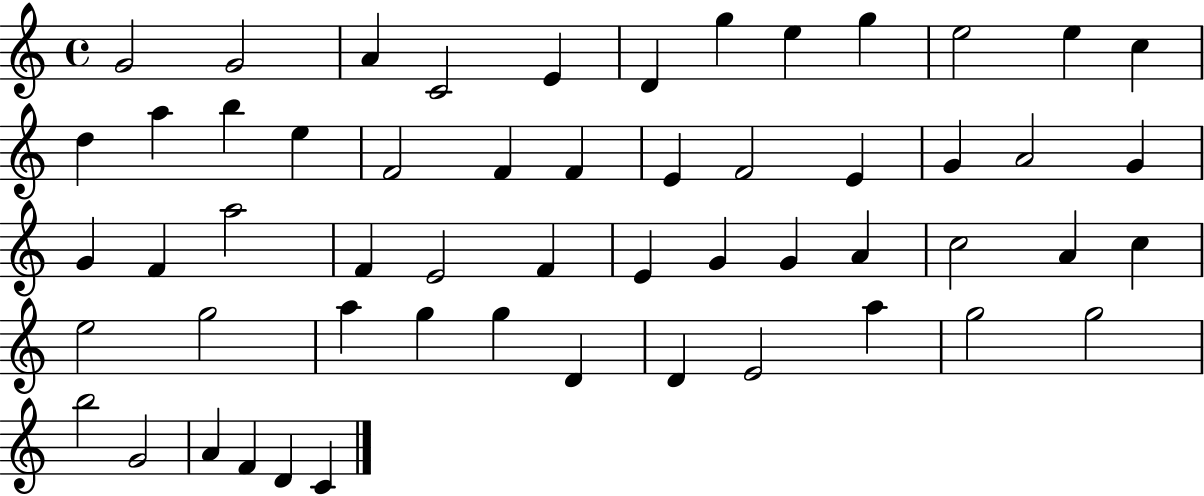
{
  \clef treble
  \time 4/4
  \defaultTimeSignature
  \key c \major
  g'2 g'2 | a'4 c'2 e'4 | d'4 g''4 e''4 g''4 | e''2 e''4 c''4 | \break d''4 a''4 b''4 e''4 | f'2 f'4 f'4 | e'4 f'2 e'4 | g'4 a'2 g'4 | \break g'4 f'4 a''2 | f'4 e'2 f'4 | e'4 g'4 g'4 a'4 | c''2 a'4 c''4 | \break e''2 g''2 | a''4 g''4 g''4 d'4 | d'4 e'2 a''4 | g''2 g''2 | \break b''2 g'2 | a'4 f'4 d'4 c'4 | \bar "|."
}